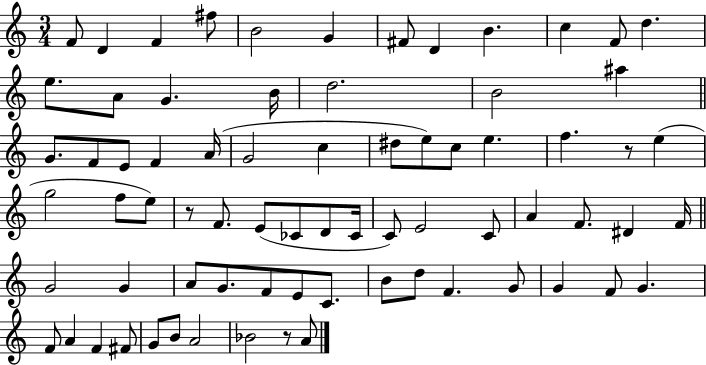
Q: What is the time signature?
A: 3/4